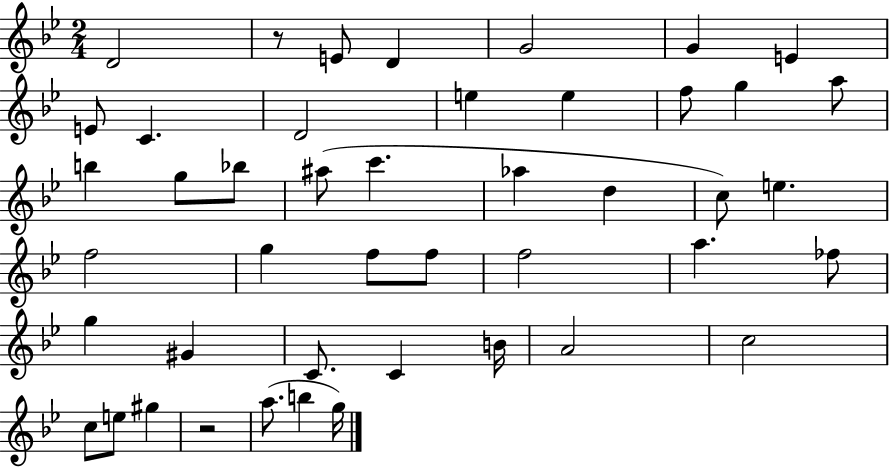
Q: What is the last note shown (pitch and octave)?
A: G5